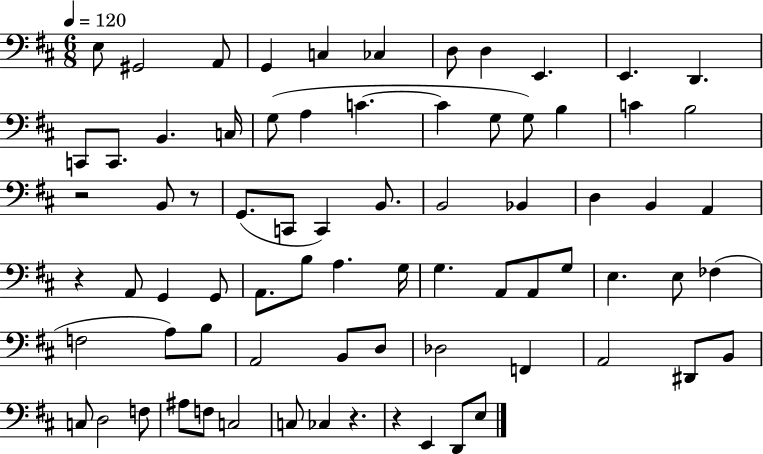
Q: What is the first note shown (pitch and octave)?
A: E3